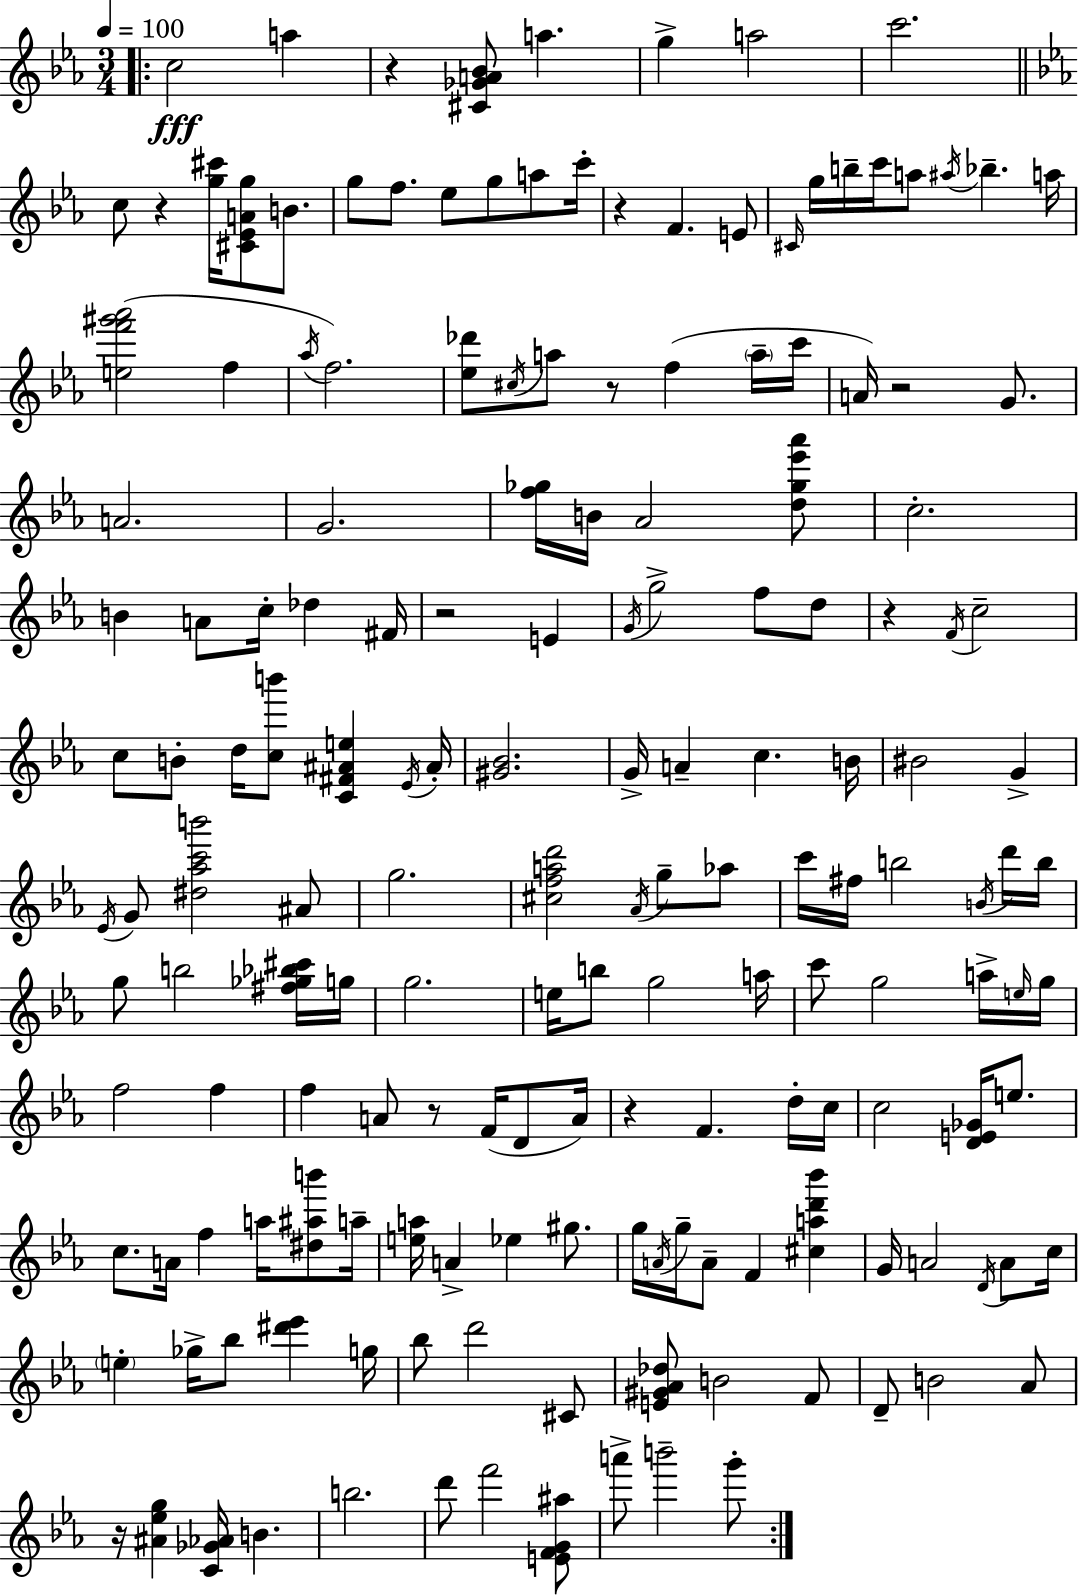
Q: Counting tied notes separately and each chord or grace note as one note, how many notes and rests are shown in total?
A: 169